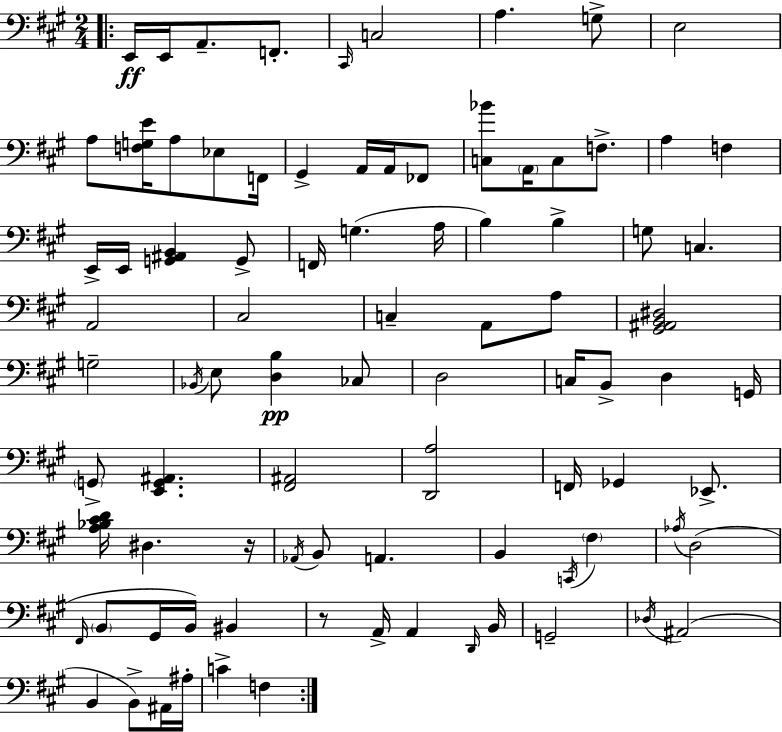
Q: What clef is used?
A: bass